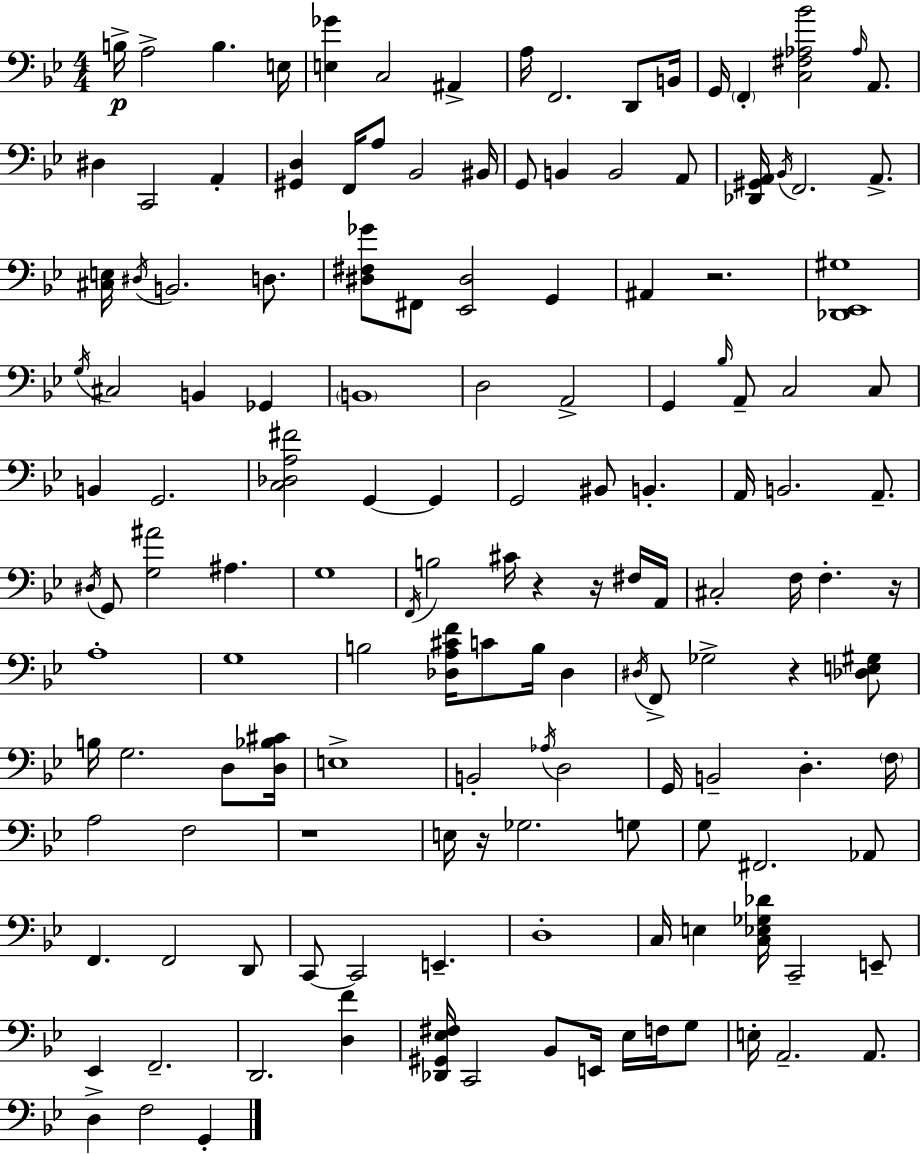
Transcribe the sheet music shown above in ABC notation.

X:1
T:
M:4/4
L:1/8
K:Bb clef=bass
!p!!accent!=B,/2 !accent!A,4 =B,3 =E,/2 | [=E,_G]2 C,4 !accent!^A,,2 | A,/2 F,,6 D,, =B,,/2 | G,,/2 .F,,2 [C,^F,_A,B]4 {_A,/2} =A,,3/2 |
^D,2 C,,4 .A,,2 | [^G,,D,]2 F,,/2 A, B,,4 ^B,,/2 | G,, =B,,2 =B,,4 A,, | [_D,,^G,,A,,]/2 {/B,,/2} F,,6 !accent!A,,3/2 |
[^C,=E,]/2 {/^D,/2} =B,,6 =D,3/2 | [^D,^F,_G] ^F,, [E,,^D,]4 =G,,2 | ^A,,2 z6 | [_D,,E,,^G,]8 |
{/G,/2} ^C,4 =B,,2 _G,,2 | =B,,8 | D,4 !accent!A,,4 | G,,2 {B,/2} !tenuto!A,, C,4 C, |
=B,,2 G,,6 | [C,_D,A,^F]4 G,,2- G,,2 | G,,4 ^B,, .=B,,3 | A,,/2 =B,,6 !tenuto!A,,3/2 |
{/^D,/2} G,, [G,^A]4 ^A,3 | G,8 | {/F,,/2} =B,4 ^C/2 z2 z/2 ^F,/2 A,,/2 | .^C,4 F,/2 .F,3 z/2 |
.A,8 | G,8 | =B,4 [_D,A,^CF]/2 =C =B,/2 _D,2 | {/^D,/2} !accent!F,, !accent!_G,4 z2 [_D,=E,^G,] |
=B,/2 G,6 D, [D,_B,^C]/2 | !accent!=E,8 | .=B,,4 {/_A,/2} D,4 | G,,/2 !tenuto!=B,,4 .D,3 F,/2 |
A,4 F,4 | z8 | =E,/2 z/2 _G,6 =G, | G, ^F,,6 _A,, |
F,,3 F,,4 D,, | C,,- C,,4 !tenuto!=E,,3 | .D,8 | C,/2 =E,2 [C,_E,_G,_D]/2 !tenuto!C,,4 !tenuto!=E,, |
E,,2 !tenuto!F,,6 | D,,6 [D,F]2 | [_D,,^G,,E,^F,]/2 C,,4 B,, =E,,/2 _E,/2 =F,/2 =G, | .=E,/2 !tenuto!A,,6 A,,3/2 |
!accent!D,2 F,4 .G,,2 |]